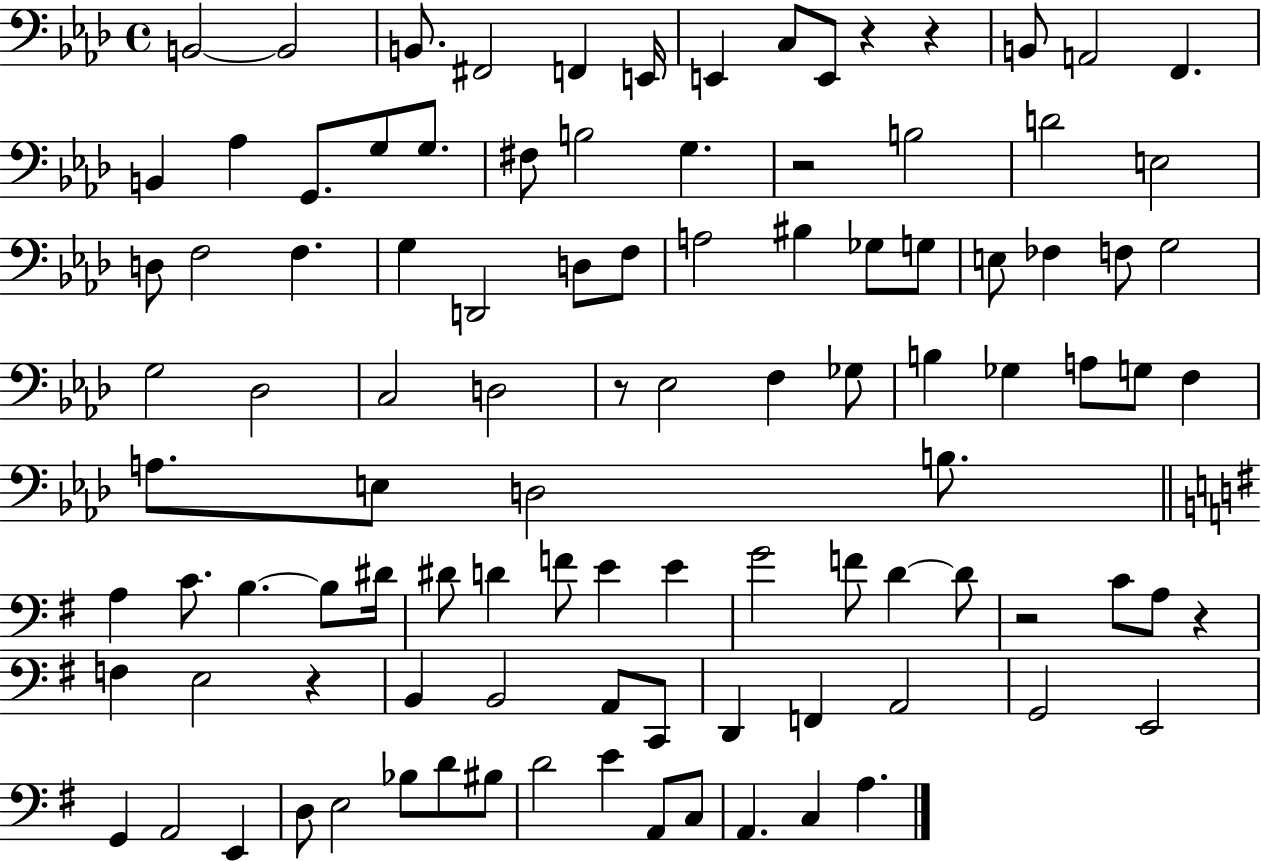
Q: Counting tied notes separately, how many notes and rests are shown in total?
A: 103